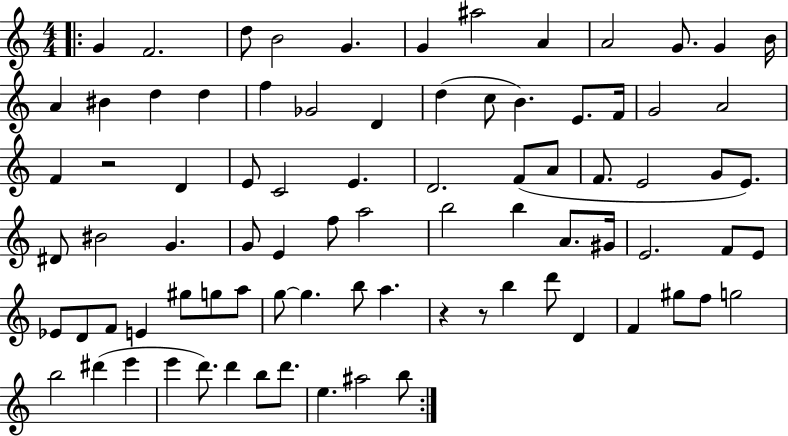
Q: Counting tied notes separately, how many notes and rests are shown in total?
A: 84